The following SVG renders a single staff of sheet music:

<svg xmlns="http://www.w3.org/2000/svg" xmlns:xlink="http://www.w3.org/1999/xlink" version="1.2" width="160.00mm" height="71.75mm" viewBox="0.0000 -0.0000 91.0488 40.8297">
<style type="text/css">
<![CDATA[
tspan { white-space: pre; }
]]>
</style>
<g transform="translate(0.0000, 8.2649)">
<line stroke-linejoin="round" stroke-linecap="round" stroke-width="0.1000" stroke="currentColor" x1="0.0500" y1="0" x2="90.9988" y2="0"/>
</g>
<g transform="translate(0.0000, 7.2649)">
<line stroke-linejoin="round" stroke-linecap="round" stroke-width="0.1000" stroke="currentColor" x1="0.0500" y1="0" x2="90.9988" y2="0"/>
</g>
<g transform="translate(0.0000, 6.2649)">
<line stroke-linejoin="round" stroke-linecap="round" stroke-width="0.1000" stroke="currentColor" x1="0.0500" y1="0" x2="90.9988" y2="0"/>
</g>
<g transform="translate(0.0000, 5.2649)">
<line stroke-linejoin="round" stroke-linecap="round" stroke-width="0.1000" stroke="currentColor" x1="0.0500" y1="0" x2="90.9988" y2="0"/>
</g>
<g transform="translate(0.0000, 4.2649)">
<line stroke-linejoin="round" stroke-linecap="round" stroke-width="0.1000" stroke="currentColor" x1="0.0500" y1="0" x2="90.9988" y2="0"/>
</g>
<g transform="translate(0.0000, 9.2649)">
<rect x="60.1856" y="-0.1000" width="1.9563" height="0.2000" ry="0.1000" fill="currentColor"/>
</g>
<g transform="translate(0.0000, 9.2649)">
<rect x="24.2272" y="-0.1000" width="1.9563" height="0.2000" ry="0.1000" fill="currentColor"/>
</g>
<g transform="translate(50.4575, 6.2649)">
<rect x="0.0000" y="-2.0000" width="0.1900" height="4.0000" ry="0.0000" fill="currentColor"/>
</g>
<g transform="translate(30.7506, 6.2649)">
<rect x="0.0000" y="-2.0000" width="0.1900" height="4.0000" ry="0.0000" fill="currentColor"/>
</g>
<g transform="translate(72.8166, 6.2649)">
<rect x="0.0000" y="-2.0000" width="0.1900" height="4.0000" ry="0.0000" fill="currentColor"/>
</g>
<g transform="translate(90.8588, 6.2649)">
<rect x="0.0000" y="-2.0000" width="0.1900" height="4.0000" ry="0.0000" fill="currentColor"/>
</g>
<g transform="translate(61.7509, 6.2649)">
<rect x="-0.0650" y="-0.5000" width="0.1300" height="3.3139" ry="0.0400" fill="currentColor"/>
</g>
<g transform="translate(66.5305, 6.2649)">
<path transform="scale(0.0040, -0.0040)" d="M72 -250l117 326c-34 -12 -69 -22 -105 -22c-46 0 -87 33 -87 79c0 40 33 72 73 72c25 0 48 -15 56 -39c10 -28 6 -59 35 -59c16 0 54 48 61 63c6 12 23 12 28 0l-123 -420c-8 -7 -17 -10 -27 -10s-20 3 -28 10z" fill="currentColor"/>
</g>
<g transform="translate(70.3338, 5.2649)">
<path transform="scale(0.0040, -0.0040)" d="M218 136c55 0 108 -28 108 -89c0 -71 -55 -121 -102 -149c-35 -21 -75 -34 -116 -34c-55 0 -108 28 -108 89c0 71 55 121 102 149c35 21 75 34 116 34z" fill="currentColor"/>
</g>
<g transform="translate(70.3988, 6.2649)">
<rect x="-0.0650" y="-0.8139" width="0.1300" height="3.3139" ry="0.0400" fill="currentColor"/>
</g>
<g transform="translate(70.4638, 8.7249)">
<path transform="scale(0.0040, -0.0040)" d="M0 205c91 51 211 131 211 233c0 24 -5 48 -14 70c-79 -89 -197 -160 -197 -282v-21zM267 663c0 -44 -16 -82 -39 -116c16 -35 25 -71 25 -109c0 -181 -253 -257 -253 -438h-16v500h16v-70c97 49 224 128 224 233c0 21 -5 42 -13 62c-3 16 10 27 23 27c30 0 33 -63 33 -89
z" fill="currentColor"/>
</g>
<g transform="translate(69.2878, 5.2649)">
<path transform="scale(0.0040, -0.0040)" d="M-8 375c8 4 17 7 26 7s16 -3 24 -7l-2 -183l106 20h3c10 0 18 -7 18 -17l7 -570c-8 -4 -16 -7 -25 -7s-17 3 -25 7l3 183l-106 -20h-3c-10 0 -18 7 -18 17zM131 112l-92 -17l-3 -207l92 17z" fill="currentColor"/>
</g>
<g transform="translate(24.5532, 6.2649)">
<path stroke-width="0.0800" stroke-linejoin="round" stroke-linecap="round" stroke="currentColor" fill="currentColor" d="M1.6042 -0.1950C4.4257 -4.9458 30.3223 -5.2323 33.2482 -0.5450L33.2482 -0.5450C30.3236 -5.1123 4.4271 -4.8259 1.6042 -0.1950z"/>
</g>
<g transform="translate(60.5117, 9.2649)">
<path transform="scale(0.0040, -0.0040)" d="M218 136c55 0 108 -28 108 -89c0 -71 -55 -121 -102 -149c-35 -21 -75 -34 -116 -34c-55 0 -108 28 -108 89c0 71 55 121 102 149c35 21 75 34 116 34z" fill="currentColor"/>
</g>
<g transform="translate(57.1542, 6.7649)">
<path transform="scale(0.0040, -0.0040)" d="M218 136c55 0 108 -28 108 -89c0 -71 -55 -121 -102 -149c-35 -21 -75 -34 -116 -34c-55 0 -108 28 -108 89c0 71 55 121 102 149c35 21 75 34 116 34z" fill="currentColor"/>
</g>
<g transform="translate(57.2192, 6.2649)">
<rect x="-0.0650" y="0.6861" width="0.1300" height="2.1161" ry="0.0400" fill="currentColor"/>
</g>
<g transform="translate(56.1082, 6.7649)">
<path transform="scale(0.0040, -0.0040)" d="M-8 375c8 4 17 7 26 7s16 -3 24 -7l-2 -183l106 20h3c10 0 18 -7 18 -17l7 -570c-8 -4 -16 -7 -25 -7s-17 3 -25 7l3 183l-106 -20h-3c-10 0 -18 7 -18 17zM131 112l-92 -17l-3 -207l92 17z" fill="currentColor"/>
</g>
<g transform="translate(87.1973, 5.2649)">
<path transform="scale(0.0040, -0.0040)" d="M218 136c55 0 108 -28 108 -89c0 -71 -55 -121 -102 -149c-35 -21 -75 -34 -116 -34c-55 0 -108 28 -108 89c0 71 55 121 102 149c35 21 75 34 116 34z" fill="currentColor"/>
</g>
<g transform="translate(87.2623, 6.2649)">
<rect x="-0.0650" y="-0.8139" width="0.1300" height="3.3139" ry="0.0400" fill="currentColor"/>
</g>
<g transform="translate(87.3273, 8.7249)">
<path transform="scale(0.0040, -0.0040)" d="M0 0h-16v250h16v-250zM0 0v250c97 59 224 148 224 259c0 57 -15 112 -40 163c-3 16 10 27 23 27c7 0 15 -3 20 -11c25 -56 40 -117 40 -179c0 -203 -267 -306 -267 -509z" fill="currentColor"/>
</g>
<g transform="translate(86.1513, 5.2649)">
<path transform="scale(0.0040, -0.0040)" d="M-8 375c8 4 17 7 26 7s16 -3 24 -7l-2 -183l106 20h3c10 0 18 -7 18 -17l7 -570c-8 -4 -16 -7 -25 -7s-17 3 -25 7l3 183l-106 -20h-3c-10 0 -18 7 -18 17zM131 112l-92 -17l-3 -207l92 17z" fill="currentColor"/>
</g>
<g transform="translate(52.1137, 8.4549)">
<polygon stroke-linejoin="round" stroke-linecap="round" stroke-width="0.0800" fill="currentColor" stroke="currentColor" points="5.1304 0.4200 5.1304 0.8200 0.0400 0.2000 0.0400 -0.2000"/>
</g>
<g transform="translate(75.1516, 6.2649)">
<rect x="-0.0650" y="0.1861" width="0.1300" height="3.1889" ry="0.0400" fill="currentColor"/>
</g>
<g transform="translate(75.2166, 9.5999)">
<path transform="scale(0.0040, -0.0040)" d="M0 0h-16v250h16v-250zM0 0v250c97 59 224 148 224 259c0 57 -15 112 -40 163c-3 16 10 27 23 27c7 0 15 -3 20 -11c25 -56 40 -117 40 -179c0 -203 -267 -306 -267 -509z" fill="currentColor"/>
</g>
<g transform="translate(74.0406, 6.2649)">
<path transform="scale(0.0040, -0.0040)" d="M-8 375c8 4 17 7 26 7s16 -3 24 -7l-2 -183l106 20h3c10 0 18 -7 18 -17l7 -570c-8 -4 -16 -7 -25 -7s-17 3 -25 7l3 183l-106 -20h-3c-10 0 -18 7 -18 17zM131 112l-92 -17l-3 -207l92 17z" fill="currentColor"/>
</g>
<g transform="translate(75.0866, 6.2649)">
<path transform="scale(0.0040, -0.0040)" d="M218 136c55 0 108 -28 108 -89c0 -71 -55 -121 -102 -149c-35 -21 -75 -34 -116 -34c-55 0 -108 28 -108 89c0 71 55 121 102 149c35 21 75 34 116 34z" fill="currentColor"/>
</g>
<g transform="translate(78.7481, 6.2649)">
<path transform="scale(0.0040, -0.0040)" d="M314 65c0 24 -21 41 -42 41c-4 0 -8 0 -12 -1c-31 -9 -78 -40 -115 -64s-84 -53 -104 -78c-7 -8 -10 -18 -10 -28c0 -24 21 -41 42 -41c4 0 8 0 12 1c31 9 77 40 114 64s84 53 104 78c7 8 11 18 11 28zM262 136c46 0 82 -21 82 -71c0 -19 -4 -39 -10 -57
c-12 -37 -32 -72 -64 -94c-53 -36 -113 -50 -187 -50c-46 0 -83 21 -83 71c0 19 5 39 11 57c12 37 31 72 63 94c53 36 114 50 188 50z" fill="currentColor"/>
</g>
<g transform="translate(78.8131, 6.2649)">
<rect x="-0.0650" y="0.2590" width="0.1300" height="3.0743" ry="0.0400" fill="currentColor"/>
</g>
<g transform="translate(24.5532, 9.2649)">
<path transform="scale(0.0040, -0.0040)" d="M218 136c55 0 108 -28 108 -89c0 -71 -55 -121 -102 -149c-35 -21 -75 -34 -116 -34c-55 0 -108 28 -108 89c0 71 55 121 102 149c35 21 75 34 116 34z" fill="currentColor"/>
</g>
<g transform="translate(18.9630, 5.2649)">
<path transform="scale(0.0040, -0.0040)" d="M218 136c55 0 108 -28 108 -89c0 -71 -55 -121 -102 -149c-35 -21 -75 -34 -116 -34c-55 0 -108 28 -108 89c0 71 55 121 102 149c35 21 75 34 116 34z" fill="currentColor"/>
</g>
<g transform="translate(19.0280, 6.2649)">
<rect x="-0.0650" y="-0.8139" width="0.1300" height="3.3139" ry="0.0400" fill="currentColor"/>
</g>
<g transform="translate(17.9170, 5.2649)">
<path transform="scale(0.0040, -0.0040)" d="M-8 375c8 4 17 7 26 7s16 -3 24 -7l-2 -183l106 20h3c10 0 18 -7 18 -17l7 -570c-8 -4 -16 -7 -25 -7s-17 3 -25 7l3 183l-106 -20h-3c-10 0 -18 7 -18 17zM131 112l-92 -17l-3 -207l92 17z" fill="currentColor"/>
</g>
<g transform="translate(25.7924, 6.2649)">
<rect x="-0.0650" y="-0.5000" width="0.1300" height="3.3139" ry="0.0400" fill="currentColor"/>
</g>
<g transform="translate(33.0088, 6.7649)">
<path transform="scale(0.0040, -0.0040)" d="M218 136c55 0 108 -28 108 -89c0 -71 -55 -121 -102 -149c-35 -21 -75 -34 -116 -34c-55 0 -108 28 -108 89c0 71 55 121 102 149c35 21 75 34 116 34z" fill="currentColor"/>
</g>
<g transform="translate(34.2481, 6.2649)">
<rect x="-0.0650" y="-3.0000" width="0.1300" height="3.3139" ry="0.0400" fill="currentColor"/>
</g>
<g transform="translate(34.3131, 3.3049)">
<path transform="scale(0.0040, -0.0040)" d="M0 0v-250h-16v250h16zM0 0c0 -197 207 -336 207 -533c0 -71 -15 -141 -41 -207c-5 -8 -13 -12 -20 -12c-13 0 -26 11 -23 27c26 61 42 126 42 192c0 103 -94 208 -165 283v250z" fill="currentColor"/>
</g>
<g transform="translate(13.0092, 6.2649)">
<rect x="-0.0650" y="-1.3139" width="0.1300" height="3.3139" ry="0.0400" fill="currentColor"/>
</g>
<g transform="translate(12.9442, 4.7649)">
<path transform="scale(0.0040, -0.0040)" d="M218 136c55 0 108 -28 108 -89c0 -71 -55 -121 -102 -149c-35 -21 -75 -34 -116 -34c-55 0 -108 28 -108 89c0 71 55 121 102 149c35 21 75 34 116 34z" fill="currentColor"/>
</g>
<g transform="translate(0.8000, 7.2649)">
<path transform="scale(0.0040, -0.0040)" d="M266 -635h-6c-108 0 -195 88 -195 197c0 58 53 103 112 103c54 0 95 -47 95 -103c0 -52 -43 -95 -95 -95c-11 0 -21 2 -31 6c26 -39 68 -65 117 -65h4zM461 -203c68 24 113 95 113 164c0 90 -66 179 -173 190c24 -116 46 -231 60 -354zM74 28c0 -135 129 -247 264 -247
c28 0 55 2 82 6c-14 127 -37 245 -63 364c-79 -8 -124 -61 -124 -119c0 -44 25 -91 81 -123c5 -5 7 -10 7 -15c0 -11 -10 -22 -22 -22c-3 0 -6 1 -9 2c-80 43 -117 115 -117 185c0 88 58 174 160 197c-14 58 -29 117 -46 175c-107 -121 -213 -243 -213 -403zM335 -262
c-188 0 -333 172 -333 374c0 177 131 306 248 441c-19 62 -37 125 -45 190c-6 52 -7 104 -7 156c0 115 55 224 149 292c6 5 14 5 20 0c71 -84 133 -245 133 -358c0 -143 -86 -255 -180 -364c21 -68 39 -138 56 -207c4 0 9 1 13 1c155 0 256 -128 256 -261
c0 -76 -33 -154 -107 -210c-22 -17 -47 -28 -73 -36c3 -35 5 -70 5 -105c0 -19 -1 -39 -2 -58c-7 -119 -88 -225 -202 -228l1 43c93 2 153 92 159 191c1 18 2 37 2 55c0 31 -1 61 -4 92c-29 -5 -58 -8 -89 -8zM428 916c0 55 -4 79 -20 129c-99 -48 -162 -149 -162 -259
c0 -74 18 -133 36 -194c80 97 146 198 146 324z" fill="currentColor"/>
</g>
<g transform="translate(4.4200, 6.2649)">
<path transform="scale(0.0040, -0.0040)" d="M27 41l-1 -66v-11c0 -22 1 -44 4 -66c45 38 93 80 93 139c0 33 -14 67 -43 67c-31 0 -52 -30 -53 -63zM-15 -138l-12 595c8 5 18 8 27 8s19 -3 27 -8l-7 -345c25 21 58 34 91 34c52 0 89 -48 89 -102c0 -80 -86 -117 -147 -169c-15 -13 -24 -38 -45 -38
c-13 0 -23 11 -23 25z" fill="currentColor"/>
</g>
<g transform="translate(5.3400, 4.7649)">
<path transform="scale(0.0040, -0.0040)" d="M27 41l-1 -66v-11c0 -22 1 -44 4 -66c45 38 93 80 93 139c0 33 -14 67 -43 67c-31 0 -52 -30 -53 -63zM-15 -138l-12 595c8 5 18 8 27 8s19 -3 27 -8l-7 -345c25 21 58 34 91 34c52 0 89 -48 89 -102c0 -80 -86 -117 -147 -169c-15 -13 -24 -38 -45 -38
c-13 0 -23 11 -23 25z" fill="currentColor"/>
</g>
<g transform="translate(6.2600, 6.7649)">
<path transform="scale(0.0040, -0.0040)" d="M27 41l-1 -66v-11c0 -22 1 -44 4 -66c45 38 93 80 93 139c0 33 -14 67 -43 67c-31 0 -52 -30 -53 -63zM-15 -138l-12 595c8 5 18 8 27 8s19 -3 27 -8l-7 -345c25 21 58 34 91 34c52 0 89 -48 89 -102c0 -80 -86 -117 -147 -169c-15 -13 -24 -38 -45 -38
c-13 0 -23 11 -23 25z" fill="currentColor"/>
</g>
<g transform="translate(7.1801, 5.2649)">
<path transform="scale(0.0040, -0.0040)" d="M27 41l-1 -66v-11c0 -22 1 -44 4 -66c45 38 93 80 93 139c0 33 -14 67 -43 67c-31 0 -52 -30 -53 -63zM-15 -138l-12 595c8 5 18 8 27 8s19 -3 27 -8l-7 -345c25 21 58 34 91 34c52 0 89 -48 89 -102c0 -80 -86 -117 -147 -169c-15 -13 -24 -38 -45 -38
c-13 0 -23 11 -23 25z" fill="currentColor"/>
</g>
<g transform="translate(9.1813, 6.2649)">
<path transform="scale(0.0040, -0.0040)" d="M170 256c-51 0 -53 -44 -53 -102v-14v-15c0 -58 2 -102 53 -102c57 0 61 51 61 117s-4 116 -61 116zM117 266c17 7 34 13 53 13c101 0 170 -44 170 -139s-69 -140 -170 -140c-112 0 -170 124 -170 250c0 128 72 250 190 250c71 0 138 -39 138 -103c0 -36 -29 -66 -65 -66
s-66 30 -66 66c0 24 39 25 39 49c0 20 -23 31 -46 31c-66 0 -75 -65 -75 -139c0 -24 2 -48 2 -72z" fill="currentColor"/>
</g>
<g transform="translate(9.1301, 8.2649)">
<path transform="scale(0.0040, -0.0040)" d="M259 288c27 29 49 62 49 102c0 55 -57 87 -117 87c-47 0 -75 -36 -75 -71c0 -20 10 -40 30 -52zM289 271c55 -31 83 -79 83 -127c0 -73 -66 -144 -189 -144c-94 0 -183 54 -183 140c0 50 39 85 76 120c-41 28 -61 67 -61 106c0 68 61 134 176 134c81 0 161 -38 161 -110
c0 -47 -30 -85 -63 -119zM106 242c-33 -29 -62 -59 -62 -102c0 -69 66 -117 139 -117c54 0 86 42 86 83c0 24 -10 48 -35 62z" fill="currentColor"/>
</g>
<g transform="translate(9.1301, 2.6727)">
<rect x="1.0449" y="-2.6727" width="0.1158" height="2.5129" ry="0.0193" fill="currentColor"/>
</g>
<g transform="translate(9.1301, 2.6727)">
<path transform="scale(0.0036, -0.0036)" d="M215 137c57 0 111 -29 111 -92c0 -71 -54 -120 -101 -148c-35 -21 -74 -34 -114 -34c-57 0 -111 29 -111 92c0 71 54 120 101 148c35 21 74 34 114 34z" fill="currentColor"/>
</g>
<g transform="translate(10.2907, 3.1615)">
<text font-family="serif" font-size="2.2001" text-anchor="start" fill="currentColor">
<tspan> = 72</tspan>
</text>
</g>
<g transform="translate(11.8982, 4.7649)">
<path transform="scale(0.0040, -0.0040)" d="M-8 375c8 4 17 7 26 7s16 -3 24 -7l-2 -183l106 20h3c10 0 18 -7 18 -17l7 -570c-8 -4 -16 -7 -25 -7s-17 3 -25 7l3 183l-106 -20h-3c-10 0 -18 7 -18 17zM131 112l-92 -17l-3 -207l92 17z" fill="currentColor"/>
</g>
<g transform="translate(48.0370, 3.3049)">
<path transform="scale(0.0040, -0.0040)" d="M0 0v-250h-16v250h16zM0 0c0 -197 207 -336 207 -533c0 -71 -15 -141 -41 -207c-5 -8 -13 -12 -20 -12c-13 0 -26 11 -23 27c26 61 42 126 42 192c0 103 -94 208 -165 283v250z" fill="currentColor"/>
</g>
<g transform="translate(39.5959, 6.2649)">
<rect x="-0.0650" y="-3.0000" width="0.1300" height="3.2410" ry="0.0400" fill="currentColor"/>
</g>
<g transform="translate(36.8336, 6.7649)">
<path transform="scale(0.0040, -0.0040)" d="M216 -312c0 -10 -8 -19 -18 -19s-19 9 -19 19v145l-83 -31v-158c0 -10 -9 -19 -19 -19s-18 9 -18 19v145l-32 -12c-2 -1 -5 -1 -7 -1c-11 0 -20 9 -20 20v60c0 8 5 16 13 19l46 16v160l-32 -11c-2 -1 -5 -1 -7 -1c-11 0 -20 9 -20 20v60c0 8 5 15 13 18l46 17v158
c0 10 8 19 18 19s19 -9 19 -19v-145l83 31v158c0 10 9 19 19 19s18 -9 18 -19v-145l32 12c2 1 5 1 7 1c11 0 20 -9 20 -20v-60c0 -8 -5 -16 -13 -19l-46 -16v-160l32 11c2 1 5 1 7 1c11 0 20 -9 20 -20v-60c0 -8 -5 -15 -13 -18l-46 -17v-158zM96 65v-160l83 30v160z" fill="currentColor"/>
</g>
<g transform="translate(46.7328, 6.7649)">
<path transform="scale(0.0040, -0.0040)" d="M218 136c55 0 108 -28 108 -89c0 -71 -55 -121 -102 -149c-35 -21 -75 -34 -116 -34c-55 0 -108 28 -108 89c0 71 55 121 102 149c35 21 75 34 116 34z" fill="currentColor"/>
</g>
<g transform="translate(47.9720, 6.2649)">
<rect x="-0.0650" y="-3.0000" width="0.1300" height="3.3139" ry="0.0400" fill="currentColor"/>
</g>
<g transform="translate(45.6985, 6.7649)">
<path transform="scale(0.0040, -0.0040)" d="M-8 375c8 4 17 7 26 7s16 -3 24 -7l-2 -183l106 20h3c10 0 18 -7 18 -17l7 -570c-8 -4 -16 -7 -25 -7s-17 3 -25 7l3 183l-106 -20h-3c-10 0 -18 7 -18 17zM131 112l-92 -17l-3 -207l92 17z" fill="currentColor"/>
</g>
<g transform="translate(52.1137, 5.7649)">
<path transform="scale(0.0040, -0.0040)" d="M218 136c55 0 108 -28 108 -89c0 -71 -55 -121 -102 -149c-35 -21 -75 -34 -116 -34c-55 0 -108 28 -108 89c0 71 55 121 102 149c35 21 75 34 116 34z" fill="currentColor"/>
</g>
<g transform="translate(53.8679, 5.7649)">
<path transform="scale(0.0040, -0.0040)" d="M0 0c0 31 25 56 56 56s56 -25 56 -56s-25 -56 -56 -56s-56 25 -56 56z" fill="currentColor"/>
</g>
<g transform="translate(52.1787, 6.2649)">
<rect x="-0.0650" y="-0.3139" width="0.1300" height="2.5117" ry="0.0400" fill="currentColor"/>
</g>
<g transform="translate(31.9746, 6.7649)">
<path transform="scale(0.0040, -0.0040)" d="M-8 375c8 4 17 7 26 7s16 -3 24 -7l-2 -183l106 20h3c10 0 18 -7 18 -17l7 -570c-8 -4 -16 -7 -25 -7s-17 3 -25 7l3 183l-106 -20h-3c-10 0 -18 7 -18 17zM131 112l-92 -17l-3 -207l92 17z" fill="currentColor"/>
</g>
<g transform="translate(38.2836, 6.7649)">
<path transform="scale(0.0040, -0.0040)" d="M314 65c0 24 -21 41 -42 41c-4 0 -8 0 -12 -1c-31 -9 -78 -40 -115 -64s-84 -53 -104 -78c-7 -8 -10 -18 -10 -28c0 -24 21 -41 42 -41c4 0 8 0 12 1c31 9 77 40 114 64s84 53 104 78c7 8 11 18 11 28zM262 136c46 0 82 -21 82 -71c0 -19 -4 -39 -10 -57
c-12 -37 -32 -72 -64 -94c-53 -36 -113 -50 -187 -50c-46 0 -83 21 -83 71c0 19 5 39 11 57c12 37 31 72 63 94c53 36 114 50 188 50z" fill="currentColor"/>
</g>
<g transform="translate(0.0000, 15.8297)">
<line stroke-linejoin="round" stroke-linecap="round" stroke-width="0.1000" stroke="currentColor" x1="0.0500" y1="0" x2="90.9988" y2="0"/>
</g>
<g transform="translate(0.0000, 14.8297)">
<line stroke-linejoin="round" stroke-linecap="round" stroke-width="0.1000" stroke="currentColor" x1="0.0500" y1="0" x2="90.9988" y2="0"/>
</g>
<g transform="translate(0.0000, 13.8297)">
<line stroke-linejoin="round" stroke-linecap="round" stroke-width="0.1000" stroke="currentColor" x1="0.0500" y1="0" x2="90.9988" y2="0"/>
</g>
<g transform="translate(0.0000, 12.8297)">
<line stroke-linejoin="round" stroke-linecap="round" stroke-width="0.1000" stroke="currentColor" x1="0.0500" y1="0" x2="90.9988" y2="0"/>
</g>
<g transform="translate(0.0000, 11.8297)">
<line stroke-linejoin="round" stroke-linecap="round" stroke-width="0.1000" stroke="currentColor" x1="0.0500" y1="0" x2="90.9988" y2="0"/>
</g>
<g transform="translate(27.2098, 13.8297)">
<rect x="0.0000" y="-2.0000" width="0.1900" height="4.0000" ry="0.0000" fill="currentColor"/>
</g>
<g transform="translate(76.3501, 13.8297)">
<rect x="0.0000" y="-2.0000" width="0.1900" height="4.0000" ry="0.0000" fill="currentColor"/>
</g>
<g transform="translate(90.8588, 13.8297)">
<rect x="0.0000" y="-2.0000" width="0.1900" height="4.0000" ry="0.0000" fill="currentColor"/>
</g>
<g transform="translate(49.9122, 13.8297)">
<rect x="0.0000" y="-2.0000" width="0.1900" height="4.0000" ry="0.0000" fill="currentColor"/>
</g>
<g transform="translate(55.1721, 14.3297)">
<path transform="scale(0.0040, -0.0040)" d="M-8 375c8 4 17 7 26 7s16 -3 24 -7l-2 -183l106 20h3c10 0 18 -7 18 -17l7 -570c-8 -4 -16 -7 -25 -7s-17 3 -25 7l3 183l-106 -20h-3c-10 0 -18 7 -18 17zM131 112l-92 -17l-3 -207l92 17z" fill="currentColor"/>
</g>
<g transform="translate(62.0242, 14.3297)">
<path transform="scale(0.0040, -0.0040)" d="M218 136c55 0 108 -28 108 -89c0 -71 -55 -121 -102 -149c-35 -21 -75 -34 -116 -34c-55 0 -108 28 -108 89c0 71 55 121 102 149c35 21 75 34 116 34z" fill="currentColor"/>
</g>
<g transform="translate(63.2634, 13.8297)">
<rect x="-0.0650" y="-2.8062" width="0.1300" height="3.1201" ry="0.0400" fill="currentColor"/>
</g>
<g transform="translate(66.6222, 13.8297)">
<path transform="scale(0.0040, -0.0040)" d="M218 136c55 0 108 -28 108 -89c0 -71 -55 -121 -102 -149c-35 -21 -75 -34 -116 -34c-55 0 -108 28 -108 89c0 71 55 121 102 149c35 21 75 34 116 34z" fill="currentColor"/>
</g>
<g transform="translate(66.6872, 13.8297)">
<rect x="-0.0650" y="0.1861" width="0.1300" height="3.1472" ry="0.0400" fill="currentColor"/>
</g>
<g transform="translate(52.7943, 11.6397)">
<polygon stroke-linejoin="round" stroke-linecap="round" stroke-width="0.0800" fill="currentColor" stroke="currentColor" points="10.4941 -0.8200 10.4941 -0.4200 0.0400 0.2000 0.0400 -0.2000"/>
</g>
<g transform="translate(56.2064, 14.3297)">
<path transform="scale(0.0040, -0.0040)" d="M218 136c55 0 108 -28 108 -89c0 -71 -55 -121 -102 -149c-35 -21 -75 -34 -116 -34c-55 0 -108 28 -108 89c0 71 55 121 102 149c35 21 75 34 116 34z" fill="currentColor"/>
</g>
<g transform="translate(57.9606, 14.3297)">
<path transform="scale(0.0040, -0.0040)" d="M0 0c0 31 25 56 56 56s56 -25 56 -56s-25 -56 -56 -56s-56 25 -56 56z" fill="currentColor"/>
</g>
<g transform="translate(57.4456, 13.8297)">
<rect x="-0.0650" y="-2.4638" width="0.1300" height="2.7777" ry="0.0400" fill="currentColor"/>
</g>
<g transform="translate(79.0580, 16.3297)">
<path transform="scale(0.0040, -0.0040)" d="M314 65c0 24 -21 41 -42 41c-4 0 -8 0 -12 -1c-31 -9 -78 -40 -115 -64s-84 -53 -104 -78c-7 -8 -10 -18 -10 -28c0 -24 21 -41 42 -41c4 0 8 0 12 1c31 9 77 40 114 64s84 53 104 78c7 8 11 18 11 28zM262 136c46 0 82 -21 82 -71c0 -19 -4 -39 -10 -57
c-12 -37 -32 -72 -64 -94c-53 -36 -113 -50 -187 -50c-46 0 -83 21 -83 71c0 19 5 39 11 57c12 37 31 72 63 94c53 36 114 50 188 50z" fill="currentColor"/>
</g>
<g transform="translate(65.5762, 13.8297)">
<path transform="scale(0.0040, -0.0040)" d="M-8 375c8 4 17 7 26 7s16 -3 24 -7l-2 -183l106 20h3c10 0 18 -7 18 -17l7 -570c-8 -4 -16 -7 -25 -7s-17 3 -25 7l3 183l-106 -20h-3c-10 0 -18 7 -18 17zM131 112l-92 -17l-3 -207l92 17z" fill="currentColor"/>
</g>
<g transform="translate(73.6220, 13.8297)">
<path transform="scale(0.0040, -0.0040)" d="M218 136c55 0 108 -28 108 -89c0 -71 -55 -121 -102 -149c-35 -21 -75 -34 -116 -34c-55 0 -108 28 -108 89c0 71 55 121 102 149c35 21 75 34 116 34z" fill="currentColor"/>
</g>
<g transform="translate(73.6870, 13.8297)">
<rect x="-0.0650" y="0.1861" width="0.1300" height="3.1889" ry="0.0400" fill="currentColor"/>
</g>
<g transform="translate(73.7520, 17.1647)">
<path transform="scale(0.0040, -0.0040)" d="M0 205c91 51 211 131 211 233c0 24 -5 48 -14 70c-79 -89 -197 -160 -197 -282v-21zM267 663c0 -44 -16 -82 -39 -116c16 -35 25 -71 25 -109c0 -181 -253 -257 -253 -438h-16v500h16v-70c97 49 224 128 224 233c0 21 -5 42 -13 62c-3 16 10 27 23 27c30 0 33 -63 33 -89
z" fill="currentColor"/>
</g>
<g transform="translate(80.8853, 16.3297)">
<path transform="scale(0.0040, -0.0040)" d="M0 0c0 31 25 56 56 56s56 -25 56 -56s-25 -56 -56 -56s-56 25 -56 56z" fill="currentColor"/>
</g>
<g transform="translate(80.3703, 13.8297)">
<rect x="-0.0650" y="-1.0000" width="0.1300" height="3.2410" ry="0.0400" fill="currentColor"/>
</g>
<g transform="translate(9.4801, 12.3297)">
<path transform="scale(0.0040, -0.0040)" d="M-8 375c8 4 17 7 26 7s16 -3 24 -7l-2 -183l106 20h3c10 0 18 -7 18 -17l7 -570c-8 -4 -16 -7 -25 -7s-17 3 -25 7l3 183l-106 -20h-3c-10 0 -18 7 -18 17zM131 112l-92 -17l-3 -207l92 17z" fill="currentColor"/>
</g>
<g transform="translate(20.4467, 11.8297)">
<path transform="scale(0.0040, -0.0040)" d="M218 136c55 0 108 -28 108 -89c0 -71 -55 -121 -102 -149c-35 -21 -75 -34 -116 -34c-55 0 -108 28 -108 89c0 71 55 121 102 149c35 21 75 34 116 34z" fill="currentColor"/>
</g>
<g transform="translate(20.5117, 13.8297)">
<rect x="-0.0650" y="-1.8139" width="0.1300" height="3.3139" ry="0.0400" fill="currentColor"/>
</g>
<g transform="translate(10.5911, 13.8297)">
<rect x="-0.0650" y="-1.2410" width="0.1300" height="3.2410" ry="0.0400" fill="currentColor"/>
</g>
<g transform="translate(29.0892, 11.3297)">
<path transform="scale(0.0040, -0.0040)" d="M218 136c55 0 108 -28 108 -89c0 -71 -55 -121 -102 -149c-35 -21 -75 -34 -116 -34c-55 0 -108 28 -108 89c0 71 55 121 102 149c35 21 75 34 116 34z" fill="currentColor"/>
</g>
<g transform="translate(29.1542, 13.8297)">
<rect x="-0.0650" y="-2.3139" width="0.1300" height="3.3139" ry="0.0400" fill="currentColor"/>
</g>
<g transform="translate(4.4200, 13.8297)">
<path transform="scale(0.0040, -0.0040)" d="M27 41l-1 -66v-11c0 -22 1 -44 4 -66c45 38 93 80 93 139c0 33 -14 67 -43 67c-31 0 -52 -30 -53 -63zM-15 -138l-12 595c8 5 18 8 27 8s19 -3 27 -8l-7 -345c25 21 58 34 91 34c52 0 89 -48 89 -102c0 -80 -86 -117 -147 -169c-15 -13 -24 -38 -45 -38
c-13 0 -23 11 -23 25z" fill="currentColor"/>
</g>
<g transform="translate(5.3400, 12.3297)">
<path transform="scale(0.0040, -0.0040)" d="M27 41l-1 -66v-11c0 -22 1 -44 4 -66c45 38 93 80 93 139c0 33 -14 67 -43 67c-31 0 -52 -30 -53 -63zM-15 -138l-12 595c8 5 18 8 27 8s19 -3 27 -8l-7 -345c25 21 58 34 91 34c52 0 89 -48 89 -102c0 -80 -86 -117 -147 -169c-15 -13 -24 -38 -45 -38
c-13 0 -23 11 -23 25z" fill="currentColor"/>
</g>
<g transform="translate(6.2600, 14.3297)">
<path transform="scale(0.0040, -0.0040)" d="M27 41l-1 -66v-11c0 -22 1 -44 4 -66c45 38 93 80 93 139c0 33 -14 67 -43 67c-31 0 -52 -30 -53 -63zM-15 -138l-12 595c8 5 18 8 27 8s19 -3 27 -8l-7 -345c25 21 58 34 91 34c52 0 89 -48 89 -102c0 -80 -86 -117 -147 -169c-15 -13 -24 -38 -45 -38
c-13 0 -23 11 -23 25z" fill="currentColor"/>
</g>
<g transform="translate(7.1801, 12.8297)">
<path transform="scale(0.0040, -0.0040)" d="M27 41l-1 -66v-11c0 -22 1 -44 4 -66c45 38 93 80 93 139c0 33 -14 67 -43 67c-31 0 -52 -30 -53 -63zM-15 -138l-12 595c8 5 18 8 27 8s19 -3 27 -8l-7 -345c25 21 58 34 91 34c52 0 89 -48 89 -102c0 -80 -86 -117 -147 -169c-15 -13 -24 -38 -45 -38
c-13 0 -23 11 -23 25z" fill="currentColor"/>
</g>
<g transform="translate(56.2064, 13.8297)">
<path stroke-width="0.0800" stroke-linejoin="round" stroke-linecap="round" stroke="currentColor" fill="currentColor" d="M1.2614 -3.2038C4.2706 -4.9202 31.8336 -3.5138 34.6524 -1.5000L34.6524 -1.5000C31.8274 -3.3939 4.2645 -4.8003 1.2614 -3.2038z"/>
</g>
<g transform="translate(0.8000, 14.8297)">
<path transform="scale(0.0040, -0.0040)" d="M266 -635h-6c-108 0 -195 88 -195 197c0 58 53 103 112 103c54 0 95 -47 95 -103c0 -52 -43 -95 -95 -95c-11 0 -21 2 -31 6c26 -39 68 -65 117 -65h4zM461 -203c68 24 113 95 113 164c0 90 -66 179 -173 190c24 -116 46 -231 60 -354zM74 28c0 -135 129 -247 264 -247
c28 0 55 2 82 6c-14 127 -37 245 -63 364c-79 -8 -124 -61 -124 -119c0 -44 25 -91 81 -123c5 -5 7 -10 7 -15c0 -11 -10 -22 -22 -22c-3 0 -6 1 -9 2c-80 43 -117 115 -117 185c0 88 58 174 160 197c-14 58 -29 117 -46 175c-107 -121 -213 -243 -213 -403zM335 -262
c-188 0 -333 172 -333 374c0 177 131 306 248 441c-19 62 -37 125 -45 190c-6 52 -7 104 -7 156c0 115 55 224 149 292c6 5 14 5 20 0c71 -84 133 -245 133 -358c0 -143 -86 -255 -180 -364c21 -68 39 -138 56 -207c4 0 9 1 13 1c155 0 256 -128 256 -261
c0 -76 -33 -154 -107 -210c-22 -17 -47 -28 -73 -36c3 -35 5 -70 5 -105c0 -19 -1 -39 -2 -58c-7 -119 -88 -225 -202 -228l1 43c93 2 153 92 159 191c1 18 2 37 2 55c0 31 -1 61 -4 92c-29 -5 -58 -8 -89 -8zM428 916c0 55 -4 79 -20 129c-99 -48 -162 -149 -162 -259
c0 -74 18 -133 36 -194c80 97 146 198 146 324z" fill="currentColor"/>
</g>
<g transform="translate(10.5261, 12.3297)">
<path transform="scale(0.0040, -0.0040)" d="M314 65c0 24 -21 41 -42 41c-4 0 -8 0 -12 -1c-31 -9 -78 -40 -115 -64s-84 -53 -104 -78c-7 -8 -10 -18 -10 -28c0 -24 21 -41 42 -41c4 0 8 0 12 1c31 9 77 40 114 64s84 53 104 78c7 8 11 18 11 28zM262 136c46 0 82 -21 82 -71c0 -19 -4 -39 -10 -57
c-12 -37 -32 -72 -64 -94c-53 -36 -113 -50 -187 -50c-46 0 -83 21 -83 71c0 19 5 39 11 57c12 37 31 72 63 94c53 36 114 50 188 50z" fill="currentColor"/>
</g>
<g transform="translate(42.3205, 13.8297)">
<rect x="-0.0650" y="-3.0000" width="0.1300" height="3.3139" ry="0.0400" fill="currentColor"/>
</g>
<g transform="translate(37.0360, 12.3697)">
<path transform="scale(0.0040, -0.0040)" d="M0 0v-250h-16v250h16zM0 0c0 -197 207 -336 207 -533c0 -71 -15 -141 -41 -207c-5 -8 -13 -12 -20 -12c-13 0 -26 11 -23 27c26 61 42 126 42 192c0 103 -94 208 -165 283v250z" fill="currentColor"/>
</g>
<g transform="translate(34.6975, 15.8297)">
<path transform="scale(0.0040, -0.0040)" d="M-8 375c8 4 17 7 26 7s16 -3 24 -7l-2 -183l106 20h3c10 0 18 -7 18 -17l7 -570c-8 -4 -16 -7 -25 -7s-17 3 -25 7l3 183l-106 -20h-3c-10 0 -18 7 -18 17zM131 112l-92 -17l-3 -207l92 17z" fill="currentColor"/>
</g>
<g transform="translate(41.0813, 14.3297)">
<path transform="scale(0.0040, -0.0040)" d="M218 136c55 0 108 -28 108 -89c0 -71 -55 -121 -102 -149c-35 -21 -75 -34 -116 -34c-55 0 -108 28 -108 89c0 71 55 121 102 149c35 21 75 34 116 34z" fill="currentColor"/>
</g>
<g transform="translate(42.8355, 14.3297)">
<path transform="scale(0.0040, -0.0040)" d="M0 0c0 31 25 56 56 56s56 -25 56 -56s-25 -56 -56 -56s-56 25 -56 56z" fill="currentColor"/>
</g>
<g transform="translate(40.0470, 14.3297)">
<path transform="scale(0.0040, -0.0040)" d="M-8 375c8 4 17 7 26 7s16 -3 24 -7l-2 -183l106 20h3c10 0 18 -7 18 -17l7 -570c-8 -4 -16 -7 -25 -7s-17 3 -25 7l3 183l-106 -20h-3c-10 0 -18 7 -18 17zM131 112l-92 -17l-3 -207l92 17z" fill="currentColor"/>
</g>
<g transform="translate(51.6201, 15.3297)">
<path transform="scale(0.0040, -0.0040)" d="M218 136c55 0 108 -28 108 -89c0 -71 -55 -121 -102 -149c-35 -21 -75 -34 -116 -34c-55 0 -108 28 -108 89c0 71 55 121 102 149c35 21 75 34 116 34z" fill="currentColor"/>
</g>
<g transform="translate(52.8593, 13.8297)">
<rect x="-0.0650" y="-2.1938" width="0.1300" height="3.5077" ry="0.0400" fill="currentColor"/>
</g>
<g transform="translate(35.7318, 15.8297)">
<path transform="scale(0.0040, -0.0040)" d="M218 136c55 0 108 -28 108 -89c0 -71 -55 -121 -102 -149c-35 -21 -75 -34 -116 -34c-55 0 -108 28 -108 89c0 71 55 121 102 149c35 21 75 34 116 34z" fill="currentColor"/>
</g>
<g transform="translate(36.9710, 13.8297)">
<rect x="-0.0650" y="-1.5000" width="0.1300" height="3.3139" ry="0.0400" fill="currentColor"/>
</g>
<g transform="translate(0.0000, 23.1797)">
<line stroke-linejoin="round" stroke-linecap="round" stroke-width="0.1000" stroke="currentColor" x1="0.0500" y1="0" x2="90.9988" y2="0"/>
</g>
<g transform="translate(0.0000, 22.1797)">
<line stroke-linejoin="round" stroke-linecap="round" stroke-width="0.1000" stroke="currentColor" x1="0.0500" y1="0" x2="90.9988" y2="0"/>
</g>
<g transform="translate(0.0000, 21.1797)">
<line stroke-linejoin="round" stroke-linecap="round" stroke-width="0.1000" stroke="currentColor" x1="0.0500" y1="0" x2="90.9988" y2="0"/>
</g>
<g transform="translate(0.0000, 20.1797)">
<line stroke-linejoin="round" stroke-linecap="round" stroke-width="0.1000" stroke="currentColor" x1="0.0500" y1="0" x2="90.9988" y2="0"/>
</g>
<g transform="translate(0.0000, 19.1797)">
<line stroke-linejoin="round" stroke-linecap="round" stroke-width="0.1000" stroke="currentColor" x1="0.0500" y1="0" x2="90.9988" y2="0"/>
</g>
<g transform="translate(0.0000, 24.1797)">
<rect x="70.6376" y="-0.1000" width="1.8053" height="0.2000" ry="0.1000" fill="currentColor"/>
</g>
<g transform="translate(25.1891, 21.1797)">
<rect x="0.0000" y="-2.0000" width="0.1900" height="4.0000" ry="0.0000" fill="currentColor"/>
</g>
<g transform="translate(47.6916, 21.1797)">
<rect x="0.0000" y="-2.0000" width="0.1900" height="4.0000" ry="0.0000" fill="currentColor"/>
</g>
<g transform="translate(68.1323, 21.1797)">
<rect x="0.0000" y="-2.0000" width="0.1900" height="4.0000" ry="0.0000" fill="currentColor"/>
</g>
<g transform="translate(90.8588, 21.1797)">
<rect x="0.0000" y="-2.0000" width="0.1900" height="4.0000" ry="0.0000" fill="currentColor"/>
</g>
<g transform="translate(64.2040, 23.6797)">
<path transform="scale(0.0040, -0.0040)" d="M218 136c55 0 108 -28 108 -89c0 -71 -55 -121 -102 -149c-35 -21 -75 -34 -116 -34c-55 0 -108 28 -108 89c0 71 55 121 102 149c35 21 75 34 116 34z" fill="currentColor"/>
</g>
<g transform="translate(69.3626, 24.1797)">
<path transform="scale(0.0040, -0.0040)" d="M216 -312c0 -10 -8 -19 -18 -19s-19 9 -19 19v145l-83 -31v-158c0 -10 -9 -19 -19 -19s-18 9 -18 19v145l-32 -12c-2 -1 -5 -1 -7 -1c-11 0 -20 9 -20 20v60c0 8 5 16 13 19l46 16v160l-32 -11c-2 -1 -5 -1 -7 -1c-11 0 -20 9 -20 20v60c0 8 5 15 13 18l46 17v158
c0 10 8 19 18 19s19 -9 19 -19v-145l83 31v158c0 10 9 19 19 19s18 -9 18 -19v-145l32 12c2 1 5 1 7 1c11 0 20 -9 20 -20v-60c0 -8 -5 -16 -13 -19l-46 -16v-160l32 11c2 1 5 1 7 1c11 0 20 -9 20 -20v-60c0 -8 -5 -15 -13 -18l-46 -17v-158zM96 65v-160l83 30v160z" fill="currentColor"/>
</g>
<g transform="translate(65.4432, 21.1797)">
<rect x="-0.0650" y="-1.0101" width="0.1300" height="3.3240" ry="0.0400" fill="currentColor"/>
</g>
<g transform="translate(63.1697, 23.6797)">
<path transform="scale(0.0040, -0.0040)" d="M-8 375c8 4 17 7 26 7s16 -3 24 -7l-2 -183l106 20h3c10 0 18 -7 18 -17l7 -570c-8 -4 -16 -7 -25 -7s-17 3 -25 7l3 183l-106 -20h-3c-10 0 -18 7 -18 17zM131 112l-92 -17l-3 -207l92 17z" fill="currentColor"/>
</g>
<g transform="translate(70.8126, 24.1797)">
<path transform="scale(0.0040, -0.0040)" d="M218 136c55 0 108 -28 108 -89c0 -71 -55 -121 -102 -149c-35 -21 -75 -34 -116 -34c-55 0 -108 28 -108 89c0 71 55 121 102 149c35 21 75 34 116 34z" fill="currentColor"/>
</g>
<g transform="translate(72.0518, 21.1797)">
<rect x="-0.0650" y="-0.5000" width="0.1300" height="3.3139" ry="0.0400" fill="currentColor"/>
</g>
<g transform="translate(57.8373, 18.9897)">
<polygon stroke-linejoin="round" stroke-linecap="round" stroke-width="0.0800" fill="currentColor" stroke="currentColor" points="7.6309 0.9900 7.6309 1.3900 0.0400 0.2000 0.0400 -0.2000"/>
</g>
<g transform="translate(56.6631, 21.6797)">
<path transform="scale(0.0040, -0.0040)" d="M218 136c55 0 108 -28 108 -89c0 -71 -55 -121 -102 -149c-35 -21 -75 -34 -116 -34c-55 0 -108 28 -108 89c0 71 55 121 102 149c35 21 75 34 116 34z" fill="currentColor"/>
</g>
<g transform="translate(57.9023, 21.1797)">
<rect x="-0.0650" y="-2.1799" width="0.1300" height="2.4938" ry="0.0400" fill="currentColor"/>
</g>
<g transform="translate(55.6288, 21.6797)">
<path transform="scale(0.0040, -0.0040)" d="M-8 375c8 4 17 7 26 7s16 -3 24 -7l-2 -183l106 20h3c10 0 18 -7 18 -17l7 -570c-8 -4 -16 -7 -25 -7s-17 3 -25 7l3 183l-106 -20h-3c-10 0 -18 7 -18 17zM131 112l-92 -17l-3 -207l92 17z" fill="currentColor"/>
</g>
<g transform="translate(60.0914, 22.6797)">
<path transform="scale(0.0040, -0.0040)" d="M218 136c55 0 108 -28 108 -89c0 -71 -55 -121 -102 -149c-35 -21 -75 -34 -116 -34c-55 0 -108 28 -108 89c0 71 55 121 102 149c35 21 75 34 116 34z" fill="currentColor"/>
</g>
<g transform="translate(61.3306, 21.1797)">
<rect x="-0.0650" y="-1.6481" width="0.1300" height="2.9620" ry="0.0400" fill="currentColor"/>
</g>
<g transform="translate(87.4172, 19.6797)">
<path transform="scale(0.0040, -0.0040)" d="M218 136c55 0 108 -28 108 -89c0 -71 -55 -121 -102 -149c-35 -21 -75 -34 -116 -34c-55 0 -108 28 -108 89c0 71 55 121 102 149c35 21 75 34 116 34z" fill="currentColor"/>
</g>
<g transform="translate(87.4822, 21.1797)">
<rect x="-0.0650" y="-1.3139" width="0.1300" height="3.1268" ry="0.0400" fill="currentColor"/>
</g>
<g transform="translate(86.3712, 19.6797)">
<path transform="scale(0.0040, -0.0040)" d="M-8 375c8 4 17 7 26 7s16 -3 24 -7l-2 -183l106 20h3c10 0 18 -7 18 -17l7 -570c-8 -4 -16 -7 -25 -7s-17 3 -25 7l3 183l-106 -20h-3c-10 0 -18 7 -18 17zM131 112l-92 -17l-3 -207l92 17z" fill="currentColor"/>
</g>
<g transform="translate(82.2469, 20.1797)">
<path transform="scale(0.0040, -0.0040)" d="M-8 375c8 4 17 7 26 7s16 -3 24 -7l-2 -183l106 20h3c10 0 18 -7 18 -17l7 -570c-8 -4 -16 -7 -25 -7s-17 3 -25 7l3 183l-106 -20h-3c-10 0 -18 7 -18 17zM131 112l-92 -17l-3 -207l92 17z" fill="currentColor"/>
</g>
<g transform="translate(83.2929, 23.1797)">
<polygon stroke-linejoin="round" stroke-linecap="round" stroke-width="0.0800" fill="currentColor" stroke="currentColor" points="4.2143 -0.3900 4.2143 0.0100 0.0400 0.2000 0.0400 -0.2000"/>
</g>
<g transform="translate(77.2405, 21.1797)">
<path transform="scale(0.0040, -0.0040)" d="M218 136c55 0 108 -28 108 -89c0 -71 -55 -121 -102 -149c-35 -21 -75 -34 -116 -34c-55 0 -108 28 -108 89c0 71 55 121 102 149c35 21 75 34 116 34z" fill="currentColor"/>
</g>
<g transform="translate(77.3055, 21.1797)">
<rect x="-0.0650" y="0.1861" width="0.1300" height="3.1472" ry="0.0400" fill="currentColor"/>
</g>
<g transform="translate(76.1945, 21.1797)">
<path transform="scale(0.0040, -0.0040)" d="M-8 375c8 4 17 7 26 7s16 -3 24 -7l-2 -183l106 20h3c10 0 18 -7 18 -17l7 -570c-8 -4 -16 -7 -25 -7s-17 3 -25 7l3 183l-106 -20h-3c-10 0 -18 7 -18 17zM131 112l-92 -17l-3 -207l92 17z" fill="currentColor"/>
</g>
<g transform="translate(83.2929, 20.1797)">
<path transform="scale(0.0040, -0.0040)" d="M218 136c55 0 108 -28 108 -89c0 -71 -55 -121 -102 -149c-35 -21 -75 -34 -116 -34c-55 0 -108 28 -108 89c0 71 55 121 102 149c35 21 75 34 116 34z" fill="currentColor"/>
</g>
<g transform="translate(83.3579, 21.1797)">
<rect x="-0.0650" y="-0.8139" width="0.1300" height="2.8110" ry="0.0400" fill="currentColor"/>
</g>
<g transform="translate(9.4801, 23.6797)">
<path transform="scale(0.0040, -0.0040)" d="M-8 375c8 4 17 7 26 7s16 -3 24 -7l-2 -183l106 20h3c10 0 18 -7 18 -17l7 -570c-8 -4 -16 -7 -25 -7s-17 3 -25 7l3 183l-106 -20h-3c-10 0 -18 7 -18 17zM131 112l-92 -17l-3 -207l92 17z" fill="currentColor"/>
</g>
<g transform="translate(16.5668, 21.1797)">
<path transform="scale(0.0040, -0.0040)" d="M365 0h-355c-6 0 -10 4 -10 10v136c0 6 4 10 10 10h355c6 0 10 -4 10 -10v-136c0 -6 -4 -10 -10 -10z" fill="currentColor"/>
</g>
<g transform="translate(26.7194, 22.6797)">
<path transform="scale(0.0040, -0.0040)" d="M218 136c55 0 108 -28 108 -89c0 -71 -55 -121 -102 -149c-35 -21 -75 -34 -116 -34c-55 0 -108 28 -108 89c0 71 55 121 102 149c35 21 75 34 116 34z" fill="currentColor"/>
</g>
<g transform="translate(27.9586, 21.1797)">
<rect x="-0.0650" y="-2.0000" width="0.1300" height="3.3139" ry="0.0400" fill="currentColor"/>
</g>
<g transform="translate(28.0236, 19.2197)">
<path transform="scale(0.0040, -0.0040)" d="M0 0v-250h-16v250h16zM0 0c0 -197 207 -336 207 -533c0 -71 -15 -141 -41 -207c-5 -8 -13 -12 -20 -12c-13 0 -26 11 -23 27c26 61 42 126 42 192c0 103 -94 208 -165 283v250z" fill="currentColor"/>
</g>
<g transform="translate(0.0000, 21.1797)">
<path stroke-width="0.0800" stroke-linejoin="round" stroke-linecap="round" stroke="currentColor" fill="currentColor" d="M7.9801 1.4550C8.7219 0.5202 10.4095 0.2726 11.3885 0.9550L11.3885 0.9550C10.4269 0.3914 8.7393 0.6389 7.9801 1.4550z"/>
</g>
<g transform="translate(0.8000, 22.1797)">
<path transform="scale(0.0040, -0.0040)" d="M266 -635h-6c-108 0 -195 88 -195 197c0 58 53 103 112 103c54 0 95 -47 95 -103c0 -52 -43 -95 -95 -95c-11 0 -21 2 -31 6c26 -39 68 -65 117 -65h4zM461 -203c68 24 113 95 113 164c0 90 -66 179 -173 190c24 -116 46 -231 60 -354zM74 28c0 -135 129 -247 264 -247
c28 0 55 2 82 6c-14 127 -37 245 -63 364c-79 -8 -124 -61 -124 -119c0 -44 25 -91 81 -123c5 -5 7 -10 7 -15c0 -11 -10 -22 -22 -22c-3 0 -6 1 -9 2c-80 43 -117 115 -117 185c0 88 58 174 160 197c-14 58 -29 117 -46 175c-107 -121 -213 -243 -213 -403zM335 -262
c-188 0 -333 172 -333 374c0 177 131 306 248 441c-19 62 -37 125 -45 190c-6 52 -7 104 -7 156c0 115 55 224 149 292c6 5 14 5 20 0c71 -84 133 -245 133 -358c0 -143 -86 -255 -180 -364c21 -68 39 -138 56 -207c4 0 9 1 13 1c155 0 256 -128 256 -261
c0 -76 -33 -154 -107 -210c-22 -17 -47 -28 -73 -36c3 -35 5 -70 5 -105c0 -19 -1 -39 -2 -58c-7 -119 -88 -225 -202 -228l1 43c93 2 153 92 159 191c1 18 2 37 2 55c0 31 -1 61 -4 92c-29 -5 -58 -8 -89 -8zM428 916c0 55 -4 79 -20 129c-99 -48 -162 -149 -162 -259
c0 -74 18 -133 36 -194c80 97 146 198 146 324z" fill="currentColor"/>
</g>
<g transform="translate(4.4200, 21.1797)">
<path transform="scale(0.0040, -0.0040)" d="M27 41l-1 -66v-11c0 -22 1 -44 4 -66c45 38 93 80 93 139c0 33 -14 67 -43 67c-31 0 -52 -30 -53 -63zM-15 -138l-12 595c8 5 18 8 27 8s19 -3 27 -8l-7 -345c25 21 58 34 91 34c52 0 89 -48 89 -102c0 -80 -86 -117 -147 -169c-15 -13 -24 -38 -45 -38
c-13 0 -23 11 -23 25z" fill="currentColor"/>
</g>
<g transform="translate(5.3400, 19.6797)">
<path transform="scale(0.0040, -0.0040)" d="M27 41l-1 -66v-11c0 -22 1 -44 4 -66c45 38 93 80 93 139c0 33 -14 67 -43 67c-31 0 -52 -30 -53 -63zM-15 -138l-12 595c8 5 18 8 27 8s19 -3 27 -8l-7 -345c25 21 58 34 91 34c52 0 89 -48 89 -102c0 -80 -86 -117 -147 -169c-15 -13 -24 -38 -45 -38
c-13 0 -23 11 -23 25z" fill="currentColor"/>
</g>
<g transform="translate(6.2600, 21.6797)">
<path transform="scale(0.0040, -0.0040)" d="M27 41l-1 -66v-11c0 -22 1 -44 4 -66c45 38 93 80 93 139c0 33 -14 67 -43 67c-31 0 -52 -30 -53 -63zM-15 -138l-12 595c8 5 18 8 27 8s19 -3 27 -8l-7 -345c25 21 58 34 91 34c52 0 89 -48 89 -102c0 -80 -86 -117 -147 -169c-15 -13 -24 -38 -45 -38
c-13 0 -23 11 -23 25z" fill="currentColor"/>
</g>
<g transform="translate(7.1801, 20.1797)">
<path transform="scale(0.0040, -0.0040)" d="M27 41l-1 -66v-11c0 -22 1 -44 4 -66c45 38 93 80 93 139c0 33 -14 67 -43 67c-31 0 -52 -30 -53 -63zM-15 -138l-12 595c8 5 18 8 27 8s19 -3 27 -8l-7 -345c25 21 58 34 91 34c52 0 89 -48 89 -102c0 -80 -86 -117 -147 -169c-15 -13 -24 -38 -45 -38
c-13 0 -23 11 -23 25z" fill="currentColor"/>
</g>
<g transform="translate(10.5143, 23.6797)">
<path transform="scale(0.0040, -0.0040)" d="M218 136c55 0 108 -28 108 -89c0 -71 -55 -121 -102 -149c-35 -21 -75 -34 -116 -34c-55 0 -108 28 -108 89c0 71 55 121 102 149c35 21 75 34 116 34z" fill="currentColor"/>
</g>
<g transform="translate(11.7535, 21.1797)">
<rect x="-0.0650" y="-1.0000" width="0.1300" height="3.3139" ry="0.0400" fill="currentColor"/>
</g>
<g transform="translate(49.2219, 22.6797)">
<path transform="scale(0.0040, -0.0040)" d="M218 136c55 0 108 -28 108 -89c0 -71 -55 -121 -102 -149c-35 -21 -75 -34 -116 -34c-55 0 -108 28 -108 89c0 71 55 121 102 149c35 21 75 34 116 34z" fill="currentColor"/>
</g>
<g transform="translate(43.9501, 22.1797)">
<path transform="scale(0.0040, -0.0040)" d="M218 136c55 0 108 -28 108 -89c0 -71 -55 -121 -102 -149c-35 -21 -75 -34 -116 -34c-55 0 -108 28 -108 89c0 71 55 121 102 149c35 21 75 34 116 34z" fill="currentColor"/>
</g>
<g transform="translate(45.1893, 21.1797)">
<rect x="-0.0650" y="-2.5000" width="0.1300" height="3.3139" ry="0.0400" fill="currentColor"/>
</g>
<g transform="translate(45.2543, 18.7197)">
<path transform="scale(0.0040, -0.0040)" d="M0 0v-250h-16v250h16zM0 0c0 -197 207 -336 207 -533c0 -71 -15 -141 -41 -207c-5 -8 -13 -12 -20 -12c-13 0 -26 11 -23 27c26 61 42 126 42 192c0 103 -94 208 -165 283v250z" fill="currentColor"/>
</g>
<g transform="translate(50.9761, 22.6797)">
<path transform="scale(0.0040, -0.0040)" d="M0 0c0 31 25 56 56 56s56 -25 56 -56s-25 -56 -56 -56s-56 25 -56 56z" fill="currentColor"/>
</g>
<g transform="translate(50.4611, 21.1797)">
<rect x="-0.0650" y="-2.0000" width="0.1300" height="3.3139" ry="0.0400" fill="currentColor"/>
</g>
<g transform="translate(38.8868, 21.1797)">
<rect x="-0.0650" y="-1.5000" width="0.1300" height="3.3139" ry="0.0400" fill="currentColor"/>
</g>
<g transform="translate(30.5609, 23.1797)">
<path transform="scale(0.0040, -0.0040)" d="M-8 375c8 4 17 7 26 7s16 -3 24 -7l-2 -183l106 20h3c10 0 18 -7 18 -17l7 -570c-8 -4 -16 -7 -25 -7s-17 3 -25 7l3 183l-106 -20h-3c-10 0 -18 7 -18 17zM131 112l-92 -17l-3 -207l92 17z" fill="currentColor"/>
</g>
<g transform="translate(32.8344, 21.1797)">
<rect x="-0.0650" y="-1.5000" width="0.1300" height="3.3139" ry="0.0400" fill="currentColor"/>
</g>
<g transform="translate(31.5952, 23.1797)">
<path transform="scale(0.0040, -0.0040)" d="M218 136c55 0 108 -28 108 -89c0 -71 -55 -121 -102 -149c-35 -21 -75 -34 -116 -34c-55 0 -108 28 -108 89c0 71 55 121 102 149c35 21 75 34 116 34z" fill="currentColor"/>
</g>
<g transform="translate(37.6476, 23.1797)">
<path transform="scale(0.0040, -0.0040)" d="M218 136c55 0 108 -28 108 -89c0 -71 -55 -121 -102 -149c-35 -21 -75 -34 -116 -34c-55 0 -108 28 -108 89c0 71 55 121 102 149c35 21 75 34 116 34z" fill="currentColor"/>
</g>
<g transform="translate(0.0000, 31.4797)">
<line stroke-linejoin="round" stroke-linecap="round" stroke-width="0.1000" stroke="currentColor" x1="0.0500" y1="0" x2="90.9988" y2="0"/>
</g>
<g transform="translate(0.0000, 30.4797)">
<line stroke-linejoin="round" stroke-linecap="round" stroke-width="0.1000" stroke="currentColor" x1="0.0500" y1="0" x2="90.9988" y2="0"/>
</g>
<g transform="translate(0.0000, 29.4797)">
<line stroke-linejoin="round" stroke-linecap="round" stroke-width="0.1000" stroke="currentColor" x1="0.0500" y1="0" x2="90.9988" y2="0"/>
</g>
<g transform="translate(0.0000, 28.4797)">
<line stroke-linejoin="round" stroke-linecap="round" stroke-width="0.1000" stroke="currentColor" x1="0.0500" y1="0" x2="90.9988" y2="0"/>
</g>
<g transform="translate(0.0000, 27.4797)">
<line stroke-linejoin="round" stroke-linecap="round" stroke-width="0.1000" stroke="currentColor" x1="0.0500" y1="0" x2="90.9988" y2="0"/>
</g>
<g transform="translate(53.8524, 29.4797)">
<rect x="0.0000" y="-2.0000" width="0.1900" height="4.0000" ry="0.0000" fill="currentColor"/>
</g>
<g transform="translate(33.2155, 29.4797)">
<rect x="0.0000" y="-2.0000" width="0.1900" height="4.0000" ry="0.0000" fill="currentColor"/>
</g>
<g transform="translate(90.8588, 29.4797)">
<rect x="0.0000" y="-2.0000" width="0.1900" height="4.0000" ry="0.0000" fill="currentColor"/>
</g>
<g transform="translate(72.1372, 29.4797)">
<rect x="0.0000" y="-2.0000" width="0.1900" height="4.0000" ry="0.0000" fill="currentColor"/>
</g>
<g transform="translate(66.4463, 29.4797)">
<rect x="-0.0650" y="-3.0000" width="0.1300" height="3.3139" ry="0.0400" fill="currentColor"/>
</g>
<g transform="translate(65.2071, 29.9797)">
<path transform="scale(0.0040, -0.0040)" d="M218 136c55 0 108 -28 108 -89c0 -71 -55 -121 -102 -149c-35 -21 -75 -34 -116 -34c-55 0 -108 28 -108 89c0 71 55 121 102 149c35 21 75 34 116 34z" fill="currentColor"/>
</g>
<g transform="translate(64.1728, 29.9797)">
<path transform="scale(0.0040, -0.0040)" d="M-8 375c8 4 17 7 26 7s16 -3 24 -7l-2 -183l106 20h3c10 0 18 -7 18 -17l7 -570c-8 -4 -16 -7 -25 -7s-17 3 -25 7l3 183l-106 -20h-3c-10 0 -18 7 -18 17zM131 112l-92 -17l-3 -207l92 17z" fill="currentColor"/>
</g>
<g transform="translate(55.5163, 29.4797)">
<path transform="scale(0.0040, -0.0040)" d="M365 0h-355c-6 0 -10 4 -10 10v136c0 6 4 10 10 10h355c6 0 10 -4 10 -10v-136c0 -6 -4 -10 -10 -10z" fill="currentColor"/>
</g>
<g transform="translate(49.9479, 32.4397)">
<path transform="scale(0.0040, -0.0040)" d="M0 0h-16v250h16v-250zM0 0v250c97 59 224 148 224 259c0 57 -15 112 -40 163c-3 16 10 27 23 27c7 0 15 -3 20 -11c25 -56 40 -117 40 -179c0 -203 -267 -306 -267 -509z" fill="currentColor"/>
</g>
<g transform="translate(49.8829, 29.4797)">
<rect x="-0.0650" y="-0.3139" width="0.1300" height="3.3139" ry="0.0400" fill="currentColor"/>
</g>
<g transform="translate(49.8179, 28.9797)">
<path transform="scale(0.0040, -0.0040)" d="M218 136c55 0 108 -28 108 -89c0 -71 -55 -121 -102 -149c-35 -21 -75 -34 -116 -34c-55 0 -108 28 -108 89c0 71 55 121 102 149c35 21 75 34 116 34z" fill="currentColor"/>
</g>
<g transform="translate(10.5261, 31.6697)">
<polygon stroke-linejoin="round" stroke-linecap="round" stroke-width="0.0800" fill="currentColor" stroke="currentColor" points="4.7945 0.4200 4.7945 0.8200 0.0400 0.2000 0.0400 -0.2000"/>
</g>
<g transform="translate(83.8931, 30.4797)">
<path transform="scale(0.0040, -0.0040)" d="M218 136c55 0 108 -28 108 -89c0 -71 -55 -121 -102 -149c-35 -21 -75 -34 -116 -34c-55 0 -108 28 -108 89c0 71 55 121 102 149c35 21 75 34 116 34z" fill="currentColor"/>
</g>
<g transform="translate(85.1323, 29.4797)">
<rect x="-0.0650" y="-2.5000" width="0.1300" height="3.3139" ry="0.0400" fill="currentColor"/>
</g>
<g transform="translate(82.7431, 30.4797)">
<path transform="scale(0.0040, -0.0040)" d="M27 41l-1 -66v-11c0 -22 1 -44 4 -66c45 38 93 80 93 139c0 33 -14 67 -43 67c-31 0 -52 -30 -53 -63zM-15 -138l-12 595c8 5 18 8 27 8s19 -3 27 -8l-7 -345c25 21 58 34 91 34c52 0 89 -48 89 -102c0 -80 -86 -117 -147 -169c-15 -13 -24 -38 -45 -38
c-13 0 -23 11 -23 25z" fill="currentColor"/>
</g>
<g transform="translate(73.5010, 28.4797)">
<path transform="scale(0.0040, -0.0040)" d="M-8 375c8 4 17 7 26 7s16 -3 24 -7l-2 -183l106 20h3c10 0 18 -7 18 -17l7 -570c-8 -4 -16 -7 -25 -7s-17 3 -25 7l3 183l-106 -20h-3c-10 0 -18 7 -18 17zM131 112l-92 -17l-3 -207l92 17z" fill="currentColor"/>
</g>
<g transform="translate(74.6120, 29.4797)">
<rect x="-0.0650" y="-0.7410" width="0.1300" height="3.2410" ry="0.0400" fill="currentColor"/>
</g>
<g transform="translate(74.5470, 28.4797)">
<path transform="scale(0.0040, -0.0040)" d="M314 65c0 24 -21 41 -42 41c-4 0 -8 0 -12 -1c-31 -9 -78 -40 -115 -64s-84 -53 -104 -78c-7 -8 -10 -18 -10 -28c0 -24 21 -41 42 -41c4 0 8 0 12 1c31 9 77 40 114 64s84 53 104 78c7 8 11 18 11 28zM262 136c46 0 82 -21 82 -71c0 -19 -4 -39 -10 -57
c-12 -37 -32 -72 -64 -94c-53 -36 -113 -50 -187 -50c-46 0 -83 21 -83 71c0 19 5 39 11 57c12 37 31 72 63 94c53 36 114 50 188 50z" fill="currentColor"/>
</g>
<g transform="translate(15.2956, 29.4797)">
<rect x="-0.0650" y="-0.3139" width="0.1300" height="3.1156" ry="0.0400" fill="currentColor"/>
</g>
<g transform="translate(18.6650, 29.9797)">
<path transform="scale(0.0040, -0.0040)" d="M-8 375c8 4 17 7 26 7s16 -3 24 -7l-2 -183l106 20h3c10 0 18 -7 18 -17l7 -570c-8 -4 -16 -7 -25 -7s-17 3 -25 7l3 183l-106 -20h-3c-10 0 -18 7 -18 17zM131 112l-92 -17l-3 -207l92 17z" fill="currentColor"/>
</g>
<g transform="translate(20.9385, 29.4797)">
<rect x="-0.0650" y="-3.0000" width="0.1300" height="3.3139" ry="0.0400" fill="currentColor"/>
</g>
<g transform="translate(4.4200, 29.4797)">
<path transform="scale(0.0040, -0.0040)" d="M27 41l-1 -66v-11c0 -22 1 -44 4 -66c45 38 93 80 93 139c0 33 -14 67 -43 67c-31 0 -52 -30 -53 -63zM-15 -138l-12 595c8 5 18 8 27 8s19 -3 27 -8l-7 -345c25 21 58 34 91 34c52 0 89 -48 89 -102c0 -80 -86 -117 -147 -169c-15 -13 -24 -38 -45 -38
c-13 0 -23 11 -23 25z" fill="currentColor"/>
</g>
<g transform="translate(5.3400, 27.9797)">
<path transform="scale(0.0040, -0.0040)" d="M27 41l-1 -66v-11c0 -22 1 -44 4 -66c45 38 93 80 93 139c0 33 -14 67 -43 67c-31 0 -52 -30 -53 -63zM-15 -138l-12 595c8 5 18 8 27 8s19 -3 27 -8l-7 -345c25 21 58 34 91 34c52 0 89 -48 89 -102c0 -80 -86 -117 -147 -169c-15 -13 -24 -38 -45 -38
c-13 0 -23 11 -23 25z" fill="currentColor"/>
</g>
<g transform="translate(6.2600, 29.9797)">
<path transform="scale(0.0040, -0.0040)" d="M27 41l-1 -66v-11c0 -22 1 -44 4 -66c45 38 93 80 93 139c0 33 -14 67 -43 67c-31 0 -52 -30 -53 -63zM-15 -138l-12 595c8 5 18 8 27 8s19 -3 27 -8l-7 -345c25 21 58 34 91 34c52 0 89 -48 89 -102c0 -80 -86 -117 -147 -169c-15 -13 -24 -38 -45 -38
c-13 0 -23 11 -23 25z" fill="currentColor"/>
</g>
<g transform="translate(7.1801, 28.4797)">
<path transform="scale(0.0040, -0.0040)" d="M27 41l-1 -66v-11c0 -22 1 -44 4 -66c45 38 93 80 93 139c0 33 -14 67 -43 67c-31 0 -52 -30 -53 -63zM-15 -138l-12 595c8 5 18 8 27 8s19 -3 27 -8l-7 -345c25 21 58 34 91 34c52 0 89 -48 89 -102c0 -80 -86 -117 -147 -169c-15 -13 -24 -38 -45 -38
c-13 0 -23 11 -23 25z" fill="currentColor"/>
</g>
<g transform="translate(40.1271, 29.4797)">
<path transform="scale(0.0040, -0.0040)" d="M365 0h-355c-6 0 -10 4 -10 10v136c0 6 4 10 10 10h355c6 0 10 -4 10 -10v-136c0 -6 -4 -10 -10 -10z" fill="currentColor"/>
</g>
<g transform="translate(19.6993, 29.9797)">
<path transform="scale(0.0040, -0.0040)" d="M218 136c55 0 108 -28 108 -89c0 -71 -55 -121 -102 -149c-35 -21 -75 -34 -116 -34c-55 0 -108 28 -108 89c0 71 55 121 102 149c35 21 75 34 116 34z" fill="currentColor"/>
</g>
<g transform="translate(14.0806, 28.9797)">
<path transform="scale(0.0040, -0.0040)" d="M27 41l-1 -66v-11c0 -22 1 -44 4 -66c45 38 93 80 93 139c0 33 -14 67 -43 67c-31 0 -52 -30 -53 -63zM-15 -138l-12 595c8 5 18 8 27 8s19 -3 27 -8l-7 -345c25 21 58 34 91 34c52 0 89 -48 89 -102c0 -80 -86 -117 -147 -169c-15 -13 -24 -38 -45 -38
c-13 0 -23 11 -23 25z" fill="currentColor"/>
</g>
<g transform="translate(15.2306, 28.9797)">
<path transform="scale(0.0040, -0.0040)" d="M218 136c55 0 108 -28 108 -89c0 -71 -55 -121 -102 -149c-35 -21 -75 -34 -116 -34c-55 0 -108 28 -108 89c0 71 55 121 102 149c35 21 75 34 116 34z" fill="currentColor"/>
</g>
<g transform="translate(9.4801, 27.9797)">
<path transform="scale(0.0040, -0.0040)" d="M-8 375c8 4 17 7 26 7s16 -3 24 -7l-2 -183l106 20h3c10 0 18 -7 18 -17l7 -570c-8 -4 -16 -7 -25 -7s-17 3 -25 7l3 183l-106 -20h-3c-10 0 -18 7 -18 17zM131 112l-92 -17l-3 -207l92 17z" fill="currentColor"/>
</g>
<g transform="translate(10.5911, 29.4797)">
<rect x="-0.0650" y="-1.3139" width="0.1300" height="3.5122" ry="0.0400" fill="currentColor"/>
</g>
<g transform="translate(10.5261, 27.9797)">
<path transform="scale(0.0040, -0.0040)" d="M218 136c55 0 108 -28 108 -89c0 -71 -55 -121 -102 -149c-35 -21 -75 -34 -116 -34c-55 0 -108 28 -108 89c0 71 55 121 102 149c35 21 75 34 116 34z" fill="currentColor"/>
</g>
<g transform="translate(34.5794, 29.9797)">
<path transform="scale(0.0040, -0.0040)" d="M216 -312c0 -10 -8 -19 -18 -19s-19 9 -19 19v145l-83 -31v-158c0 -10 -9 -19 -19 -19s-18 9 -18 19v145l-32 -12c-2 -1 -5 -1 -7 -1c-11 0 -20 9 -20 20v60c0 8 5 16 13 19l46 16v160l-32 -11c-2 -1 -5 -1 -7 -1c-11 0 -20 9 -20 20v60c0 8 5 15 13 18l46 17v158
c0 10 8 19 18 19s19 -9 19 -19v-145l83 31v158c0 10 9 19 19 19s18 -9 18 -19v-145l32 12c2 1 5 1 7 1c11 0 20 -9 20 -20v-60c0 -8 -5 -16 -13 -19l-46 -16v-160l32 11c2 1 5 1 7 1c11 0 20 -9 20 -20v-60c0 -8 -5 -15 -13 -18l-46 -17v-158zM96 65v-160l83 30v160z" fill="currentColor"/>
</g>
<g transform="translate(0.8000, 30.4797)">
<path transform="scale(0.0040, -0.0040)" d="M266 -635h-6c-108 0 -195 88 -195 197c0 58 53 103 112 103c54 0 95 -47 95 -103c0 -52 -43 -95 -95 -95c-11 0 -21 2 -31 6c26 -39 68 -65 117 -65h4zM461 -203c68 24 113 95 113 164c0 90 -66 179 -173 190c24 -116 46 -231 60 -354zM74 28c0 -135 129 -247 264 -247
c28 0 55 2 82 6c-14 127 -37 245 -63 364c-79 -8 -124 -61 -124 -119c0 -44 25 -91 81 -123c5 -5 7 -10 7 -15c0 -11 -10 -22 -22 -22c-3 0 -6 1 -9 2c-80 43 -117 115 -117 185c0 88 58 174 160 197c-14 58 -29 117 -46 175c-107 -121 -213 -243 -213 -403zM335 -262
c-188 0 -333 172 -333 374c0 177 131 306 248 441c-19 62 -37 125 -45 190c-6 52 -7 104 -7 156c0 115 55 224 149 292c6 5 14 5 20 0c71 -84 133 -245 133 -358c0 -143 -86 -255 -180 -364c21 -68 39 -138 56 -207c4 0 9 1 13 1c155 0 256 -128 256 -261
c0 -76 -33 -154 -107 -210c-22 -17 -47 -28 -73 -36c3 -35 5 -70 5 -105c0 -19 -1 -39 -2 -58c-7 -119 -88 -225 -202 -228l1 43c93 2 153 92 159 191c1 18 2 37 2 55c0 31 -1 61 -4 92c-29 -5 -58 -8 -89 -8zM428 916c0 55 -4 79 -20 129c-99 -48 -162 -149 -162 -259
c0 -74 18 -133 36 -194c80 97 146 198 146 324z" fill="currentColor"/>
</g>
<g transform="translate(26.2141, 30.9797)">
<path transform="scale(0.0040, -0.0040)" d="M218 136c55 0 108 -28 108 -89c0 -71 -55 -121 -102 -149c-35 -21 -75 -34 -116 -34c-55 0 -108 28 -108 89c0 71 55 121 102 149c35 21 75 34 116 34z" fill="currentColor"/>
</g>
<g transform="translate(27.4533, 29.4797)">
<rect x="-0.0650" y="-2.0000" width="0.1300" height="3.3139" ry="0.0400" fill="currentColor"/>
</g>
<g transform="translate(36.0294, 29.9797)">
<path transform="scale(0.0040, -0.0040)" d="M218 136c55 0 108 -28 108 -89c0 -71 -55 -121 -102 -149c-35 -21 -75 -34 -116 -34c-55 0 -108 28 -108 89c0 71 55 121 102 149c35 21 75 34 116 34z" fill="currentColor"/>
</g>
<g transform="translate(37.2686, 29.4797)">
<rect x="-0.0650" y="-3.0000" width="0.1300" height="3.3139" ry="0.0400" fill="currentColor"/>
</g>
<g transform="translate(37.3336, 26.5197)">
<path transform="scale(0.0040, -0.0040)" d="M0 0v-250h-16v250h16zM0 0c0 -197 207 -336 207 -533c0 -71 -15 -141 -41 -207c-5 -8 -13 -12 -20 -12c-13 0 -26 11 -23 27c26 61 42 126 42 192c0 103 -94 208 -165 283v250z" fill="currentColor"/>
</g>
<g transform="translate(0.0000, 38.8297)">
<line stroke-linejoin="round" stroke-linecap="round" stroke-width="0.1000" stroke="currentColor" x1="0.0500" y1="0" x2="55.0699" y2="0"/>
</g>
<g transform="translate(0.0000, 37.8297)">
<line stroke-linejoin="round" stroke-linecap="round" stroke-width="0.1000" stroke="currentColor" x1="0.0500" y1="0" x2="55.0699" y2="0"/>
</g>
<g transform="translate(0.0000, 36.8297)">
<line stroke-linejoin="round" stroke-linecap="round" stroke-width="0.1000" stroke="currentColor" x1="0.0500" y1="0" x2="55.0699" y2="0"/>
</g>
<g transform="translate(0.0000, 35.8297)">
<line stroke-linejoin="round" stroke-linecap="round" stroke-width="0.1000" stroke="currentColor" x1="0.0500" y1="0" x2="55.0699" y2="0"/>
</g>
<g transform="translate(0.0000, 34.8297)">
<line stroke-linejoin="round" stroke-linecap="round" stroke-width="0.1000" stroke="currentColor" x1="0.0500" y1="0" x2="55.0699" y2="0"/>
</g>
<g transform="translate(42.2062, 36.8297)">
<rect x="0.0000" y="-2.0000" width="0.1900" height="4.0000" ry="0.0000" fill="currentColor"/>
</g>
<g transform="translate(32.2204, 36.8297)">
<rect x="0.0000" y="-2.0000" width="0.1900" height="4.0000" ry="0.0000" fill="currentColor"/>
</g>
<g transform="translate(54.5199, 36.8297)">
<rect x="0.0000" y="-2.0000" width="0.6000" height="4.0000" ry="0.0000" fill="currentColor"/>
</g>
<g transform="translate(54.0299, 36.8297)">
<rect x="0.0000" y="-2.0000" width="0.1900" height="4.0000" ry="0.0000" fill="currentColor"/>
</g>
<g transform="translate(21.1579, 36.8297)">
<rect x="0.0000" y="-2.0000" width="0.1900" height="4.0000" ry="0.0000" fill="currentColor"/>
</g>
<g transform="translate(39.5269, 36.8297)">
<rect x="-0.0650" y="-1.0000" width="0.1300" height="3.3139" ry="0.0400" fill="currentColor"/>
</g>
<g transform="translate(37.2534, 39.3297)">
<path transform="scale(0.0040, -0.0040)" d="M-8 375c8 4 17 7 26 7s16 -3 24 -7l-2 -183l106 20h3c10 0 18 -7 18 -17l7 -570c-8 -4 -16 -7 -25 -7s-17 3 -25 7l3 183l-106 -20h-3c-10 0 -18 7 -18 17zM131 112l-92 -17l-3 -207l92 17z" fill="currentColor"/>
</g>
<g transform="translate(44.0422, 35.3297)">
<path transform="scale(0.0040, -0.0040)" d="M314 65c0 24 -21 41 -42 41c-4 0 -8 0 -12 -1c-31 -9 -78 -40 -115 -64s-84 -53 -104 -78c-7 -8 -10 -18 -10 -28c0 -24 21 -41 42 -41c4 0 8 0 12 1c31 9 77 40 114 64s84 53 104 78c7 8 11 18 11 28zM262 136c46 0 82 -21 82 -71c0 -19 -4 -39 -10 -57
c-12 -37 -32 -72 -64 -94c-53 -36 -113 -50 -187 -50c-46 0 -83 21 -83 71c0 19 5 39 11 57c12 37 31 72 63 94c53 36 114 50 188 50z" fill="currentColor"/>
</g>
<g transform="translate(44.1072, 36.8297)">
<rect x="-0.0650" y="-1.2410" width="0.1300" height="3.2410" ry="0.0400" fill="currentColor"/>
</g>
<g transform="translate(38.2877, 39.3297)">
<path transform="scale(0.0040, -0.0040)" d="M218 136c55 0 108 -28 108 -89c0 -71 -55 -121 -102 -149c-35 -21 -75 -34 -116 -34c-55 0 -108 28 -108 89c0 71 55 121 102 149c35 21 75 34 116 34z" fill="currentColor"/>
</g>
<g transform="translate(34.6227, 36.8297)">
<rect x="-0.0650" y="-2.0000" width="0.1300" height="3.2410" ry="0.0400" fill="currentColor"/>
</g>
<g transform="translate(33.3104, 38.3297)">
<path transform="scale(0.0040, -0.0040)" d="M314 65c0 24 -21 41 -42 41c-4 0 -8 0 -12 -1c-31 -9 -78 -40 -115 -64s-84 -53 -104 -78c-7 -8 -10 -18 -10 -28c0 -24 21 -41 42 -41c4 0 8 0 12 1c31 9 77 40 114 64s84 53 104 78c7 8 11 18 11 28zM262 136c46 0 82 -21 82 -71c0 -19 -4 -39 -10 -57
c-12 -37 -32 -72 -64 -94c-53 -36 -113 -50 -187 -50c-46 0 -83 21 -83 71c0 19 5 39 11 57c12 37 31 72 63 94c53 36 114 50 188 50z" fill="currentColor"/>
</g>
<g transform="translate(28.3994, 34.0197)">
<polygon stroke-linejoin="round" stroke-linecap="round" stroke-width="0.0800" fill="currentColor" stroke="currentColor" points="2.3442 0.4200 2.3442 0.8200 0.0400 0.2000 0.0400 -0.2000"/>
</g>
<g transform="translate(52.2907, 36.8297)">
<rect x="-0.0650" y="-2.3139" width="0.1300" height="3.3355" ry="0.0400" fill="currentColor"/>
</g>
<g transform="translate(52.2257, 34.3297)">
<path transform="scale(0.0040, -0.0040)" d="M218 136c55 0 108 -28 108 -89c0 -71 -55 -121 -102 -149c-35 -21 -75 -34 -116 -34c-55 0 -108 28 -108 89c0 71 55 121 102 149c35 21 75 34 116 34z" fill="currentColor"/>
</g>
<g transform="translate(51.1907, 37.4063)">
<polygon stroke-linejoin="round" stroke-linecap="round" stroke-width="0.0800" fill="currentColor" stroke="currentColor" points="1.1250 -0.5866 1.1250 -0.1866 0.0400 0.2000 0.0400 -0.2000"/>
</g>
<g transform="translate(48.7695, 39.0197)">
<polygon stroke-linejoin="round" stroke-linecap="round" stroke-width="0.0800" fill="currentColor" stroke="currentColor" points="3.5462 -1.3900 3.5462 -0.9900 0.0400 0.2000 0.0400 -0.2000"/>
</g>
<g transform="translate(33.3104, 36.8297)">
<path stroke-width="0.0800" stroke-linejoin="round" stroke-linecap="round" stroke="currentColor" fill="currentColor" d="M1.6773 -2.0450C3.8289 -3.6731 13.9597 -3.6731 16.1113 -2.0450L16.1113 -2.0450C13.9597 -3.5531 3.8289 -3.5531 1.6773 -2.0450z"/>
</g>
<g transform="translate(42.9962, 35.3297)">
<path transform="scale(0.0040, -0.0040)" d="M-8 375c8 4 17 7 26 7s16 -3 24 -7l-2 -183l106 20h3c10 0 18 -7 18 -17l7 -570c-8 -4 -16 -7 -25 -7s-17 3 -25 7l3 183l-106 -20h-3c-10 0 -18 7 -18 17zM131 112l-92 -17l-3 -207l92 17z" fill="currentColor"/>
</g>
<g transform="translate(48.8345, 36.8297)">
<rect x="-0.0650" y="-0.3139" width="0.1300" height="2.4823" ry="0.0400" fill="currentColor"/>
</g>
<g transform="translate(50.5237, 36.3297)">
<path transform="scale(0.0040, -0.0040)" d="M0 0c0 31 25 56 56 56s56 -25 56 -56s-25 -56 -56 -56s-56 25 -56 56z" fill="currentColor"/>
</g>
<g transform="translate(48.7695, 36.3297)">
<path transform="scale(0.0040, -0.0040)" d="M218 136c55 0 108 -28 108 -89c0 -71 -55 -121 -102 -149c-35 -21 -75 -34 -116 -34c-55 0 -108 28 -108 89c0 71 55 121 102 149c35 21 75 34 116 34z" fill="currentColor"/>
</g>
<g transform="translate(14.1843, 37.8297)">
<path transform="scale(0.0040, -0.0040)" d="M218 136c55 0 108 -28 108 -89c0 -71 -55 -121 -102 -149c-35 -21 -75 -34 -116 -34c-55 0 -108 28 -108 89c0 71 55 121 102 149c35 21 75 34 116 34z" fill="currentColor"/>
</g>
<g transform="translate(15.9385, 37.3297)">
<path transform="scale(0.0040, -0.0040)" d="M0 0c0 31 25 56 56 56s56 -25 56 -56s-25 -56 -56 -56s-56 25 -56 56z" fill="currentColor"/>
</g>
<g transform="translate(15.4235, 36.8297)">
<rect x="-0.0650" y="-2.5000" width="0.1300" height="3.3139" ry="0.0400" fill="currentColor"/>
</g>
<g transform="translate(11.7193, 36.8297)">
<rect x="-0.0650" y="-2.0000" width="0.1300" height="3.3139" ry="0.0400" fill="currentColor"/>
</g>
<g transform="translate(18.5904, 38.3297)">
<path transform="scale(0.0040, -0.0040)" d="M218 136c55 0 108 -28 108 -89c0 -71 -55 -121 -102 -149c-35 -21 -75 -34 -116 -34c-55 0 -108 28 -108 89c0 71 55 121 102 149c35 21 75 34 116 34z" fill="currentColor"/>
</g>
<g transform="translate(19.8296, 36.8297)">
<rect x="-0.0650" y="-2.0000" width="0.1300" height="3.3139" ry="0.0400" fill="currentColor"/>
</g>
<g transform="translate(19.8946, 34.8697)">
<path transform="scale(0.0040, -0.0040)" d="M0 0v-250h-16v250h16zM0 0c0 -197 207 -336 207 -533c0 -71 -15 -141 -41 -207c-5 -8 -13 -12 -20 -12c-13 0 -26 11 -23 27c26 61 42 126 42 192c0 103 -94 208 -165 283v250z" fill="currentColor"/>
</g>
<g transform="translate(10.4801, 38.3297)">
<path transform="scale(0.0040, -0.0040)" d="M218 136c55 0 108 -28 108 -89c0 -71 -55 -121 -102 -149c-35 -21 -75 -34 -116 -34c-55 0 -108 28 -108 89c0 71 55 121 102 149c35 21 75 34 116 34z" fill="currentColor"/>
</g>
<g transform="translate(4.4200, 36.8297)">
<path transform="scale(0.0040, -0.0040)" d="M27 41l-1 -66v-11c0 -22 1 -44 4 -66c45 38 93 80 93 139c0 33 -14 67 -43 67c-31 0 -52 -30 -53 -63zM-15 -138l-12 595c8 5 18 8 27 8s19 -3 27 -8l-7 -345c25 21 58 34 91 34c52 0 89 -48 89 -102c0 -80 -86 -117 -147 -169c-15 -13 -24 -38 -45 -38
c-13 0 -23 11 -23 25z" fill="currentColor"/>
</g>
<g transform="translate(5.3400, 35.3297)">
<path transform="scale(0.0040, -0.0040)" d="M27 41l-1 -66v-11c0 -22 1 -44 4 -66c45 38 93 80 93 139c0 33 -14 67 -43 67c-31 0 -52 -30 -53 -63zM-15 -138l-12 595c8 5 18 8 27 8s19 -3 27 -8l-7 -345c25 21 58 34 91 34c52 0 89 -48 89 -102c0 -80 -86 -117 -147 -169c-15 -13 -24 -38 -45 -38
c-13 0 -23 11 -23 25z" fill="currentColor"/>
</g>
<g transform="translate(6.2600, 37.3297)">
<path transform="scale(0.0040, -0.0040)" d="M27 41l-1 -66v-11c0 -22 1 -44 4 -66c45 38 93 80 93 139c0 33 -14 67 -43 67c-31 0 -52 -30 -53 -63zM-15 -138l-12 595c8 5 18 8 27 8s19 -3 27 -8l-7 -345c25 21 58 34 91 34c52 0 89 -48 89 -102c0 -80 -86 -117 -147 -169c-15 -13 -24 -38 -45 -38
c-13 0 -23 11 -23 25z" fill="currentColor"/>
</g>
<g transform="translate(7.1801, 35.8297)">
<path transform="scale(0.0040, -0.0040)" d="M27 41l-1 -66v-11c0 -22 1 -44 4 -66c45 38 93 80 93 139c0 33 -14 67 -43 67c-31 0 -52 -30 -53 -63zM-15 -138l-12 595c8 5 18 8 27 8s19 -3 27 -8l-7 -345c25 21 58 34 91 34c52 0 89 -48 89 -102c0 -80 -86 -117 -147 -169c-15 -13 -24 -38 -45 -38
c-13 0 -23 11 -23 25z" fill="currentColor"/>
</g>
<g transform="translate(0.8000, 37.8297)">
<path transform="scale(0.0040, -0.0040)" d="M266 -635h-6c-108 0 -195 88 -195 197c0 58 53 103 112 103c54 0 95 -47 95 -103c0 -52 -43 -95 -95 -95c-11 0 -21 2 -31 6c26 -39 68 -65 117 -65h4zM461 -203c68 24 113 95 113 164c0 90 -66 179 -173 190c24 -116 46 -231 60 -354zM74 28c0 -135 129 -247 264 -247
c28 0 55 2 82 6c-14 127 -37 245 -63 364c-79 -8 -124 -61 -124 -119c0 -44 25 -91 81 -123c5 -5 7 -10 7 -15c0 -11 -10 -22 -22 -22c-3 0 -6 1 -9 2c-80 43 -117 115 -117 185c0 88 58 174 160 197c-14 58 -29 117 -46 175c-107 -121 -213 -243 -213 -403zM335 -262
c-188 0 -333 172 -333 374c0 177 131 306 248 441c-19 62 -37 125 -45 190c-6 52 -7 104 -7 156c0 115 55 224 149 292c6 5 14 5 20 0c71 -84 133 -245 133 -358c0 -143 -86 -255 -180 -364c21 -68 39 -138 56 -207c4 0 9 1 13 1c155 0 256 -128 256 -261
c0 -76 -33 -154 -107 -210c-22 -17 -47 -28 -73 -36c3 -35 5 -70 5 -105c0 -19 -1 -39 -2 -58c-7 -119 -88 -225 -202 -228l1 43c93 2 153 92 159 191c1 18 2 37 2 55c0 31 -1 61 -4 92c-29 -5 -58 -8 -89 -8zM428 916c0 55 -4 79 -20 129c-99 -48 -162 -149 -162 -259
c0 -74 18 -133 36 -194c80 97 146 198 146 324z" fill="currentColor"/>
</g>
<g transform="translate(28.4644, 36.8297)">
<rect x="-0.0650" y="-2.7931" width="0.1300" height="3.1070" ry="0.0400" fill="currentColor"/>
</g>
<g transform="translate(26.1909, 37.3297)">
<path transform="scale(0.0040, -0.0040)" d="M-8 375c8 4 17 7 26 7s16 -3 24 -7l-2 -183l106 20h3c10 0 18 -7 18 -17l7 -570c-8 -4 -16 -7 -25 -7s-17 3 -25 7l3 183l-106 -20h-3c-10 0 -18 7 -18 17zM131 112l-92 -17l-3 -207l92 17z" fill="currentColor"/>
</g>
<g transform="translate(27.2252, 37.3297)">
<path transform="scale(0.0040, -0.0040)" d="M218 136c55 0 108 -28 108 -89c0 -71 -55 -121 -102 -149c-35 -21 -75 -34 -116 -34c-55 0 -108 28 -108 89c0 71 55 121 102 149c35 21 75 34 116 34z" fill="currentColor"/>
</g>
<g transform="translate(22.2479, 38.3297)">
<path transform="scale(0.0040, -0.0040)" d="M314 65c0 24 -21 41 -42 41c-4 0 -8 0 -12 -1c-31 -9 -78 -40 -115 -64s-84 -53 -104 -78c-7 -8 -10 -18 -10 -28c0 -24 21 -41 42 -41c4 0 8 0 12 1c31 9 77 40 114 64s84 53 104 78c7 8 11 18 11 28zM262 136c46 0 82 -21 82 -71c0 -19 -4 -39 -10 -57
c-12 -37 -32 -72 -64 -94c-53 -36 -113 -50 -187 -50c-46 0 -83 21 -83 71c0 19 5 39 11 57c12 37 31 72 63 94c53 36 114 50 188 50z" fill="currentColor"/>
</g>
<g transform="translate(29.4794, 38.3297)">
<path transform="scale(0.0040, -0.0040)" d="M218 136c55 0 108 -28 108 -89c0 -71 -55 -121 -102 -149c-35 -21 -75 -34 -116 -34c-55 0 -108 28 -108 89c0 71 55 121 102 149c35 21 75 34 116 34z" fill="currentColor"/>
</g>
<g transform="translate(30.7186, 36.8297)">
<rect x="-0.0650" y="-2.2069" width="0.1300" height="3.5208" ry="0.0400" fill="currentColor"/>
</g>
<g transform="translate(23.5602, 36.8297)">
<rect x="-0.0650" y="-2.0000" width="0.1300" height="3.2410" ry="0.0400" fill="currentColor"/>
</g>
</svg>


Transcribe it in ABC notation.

X:1
T:
M:6/8
L:1/8
Q:1/4=72
K:Ab
=e2 =d2 (C2 | =A ^A4 =A | c3/2 =A) C2 z =d/2 | =B =B4 =d |
=e4 f2 | g2 =E =A3 | F (=A3/2 =A =B2 =B/2 | D6 |
=D2) z4 | F =E2 =E2 G | F3 =A F =D | ^C2 =B2 =d =e |
=e _c =A2 F2 | ^A z4 c | z4 =A2 | =d4 _G2 |
F2 G3 F | F4 =A F | (F4 =D2 | =e4 c3/2) g/2 |]